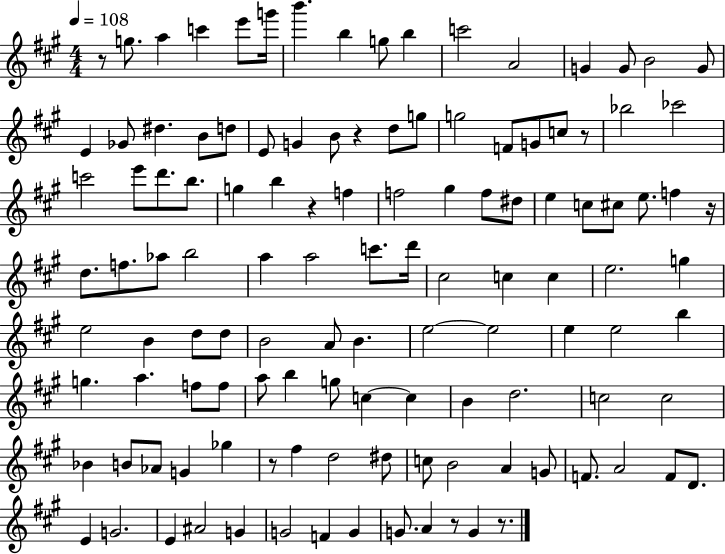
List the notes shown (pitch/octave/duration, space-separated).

R/e G5/e. A5/q C6/q E6/e G6/s B6/q. B5/q G5/e B5/q C6/h A4/h G4/q G4/e B4/h G4/e E4/q Gb4/e D#5/q. B4/e D5/e E4/e G4/q B4/e R/q D5/e G5/e G5/h F4/e G4/e C5/e R/e Bb5/h Cb6/h C6/h E6/e D6/e. B5/e. G5/q B5/q R/q F5/q F5/h G#5/q F5/e D#5/e E5/q C5/e C#5/e E5/e. F5/q R/s D5/e. F5/e. Ab5/e B5/h A5/q A5/h C6/e. D6/s C#5/h C5/q C5/q E5/h. G5/q E5/h B4/q D5/e D5/e B4/h A4/e B4/q. E5/h E5/h E5/q E5/h B5/q G5/q. A5/q. F5/e F5/e A5/e B5/q G5/e C5/q C5/q B4/q D5/h. C5/h C5/h Bb4/q B4/e Ab4/e G4/q Gb5/q R/e F#5/q D5/h D#5/e C5/e B4/h A4/q G4/e F4/e. A4/h F4/e D4/e. E4/q G4/h. E4/q A#4/h G4/q G4/h F4/q G4/q G4/e. A4/q R/e G4/q R/e.